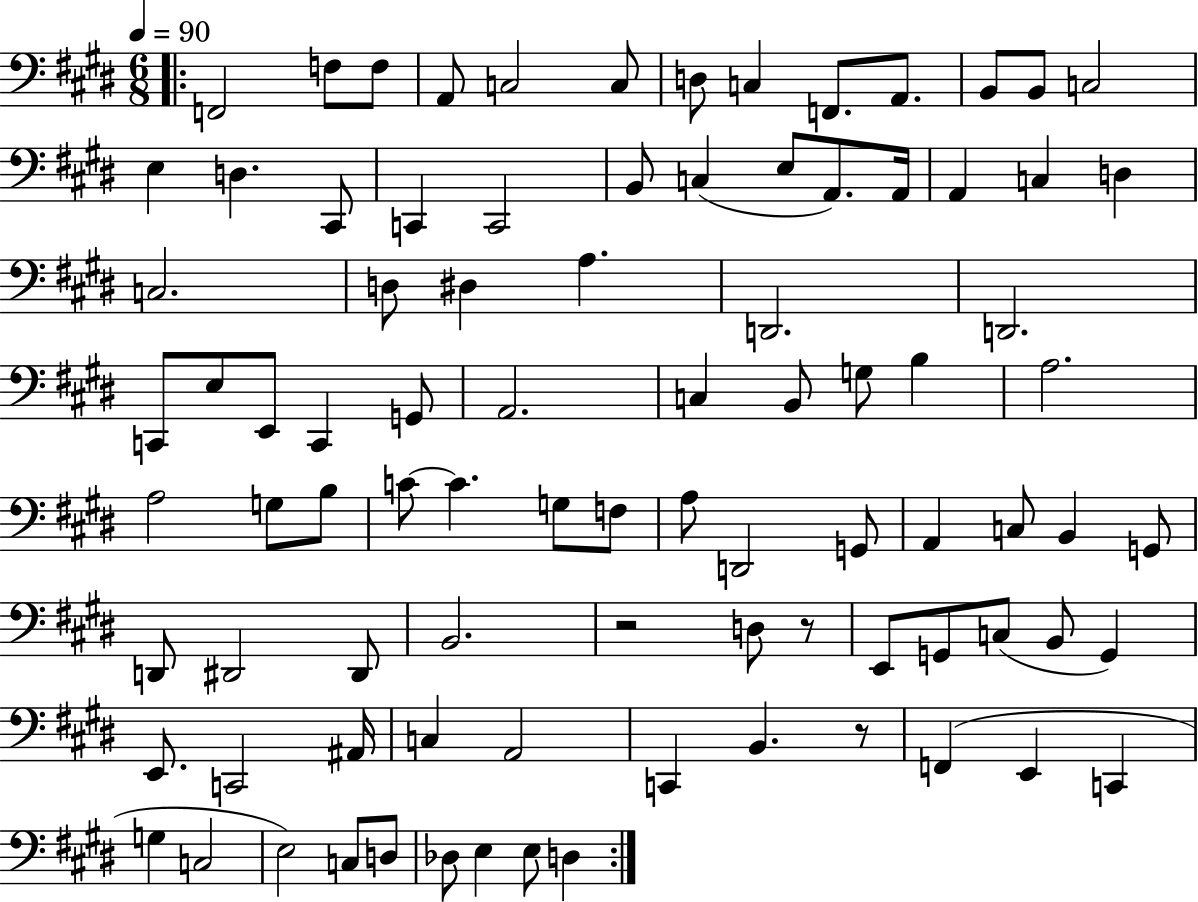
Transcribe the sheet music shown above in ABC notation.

X:1
T:
M:6/8
L:1/8
Q:1/4=90
K:E clef=bass
|: =F,,4 =F, =F, | A,, =C,4 =C, | =D, =C,2 =F,,3/2 A,,3/2 | B,, B,, =C,4 |
E,2 =D,3 C,, | =C,,2 =C,,4 | B,, (=C,2 E, A,,3/2) A,,/2 | A,,2 =C,2 =D,2 |
=C,6 | =D, ^D,2 A,3 | =D,,6 | =D,,6 |
=C,, E, E,, =C,,2 =G,, | A,,6 | =C,2 B,, =G, B,2 | A,6 |
A,4 =G, B, | =C- =C3 =G, =F, | A, =D,,4 =G,, | A,,2 =C, B,,2 =G,, |
=D,, ^D,,4 ^D,, | B,,6 | z4 =D, z | E,, =G,, (=C, B,, =G,,2) |
E,,3/2 =C,,4 ^A,,/2 | =C,2 A,,4 | =C,,2 B,,3 z | (=F,,2 E,,2 =C,,2 |
=G,2 =C,4 | E,4) =C, =D, | _D, E,2 E, =D,2 :|